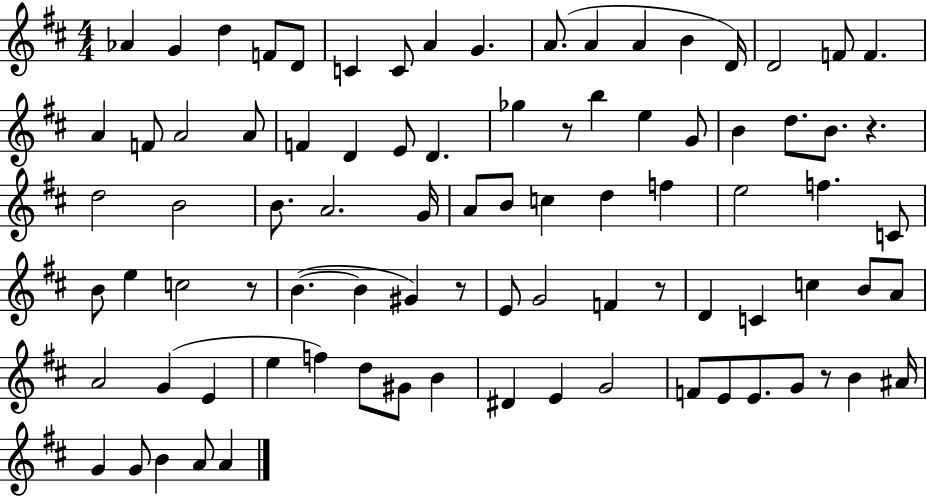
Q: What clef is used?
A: treble